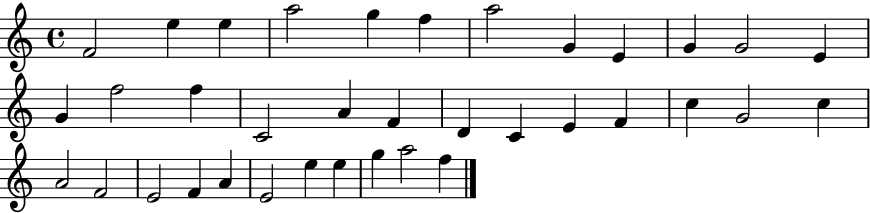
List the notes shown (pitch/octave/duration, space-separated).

F4/h E5/q E5/q A5/h G5/q F5/q A5/h G4/q E4/q G4/q G4/h E4/q G4/q F5/h F5/q C4/h A4/q F4/q D4/q C4/q E4/q F4/q C5/q G4/h C5/q A4/h F4/h E4/h F4/q A4/q E4/h E5/q E5/q G5/q A5/h F5/q